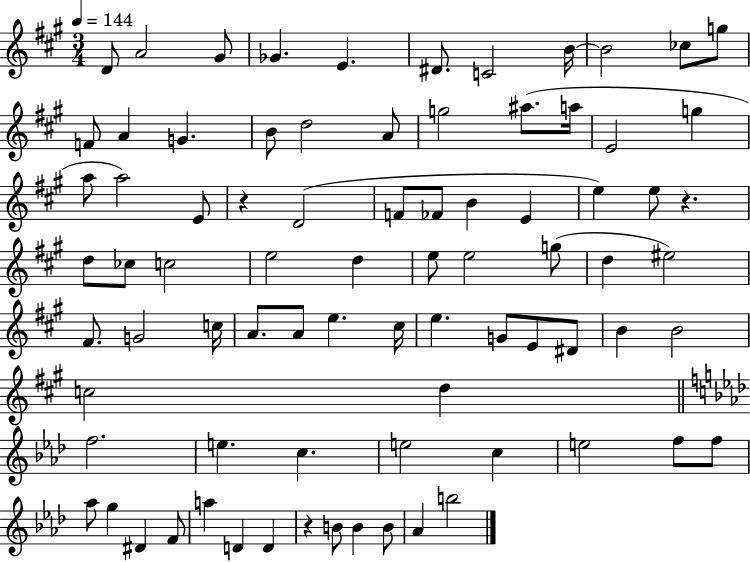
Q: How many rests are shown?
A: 3